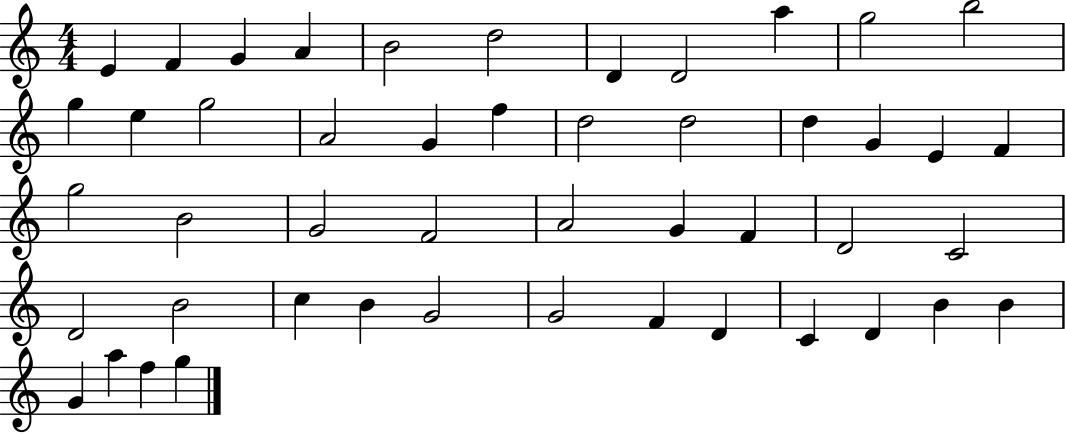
{
  \clef treble
  \numericTimeSignature
  \time 4/4
  \key c \major
  e'4 f'4 g'4 a'4 | b'2 d''2 | d'4 d'2 a''4 | g''2 b''2 | \break g''4 e''4 g''2 | a'2 g'4 f''4 | d''2 d''2 | d''4 g'4 e'4 f'4 | \break g''2 b'2 | g'2 f'2 | a'2 g'4 f'4 | d'2 c'2 | \break d'2 b'2 | c''4 b'4 g'2 | g'2 f'4 d'4 | c'4 d'4 b'4 b'4 | \break g'4 a''4 f''4 g''4 | \bar "|."
}